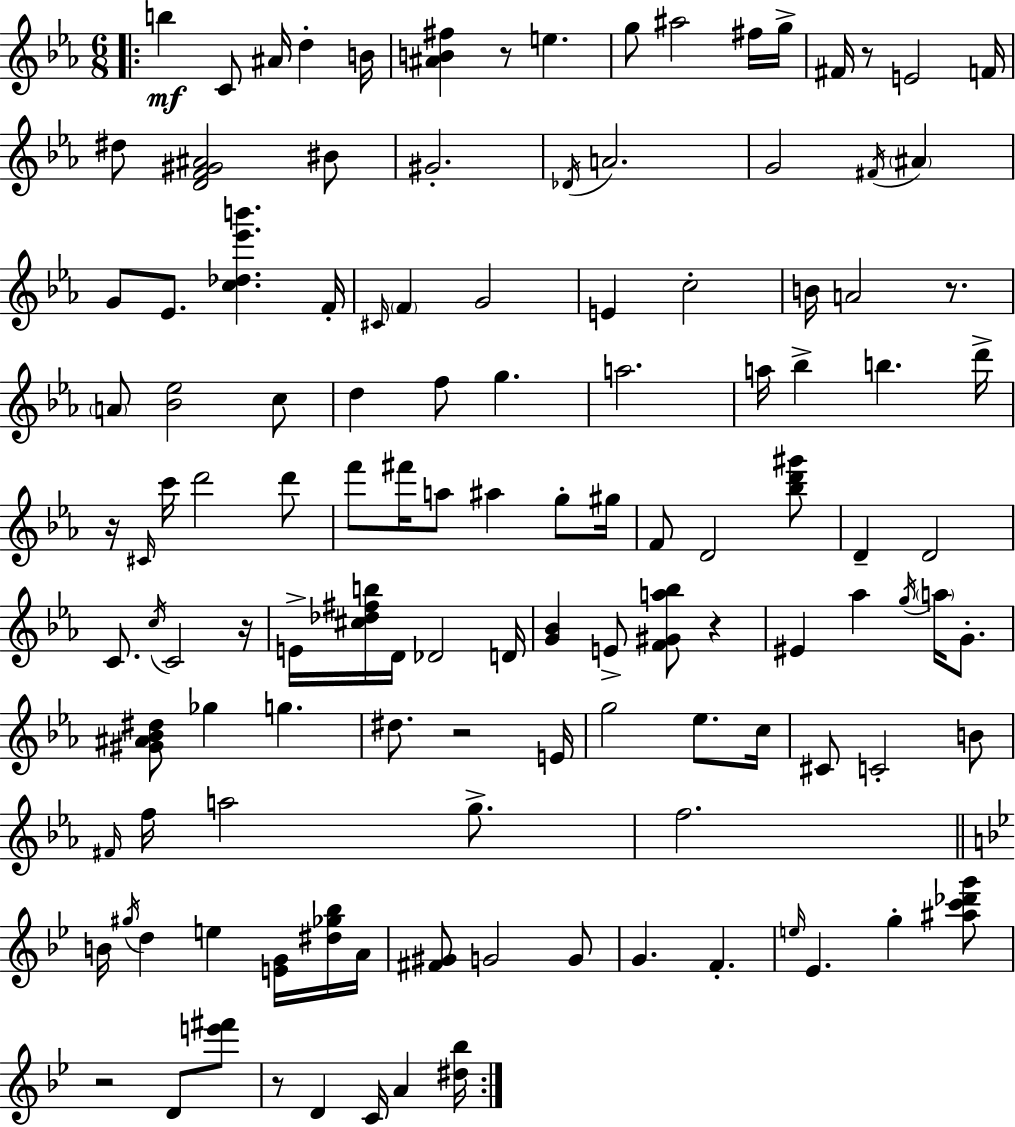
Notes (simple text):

B5/q C4/e A#4/s D5/q B4/s [A#4,B4,F#5]/q R/e E5/q. G5/e A#5/h F#5/s G5/s F#4/s R/e E4/h F4/s D#5/e [D4,F4,G#4,A#4]/h B#4/e G#4/h. {Db4/s} A4/h. G4/h {F#4/s} A#4/q G4/e Eb4/e. [C5,Db5,Eb6,B6]/q. F4/s {C#4/s} F4/q G4/h E4/q C5/h B4/s A4/h R/e. A4/e [Bb4,Eb5]/h C5/e D5/q F5/e G5/q. A5/h. A5/s Bb5/q B5/q. D6/s R/s {C#4/s} C6/s D6/h D6/e F6/e F#6/s A5/e A#5/q G5/e G#5/s F4/e D4/h [Bb5,D6,G#6]/e D4/q D4/h C4/e. {C5/s} C4/h R/s E4/s [C#5,Db5,F#5,B5]/s D4/s Db4/h D4/s [G4,Bb4]/q E4/e [F4,G#4,A5,Bb5]/e R/q E#4/q Ab5/q {G5/s} A5/s G4/e. [G#4,A#4,Bb4,D#5]/e Gb5/q G5/q. D#5/e. R/h E4/s G5/h Eb5/e. C5/s C#4/e C4/h B4/e {F#4/s} F5/s A5/h G5/e. F5/h. B4/s {G#5/s} D5/q E5/q [E4,G4]/s [D#5,Gb5,Bb5]/s A4/s [F#4,G#4]/e G4/h G4/e G4/q. F4/q. {E5/s} Eb4/q. G5/q [A#5,C6,Db6,G6]/e R/h D4/e [E6,F#6]/e R/e D4/q C4/s A4/q [D#5,Bb5]/s